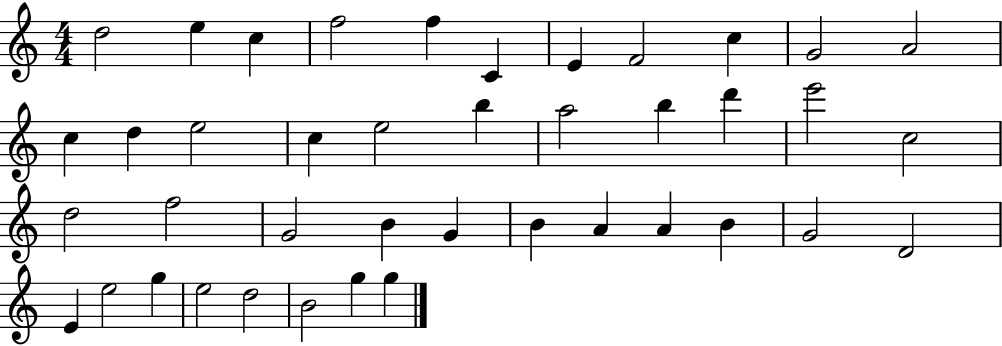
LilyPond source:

{
  \clef treble
  \numericTimeSignature
  \time 4/4
  \key c \major
  d''2 e''4 c''4 | f''2 f''4 c'4 | e'4 f'2 c''4 | g'2 a'2 | \break c''4 d''4 e''2 | c''4 e''2 b''4 | a''2 b''4 d'''4 | e'''2 c''2 | \break d''2 f''2 | g'2 b'4 g'4 | b'4 a'4 a'4 b'4 | g'2 d'2 | \break e'4 e''2 g''4 | e''2 d''2 | b'2 g''4 g''4 | \bar "|."
}